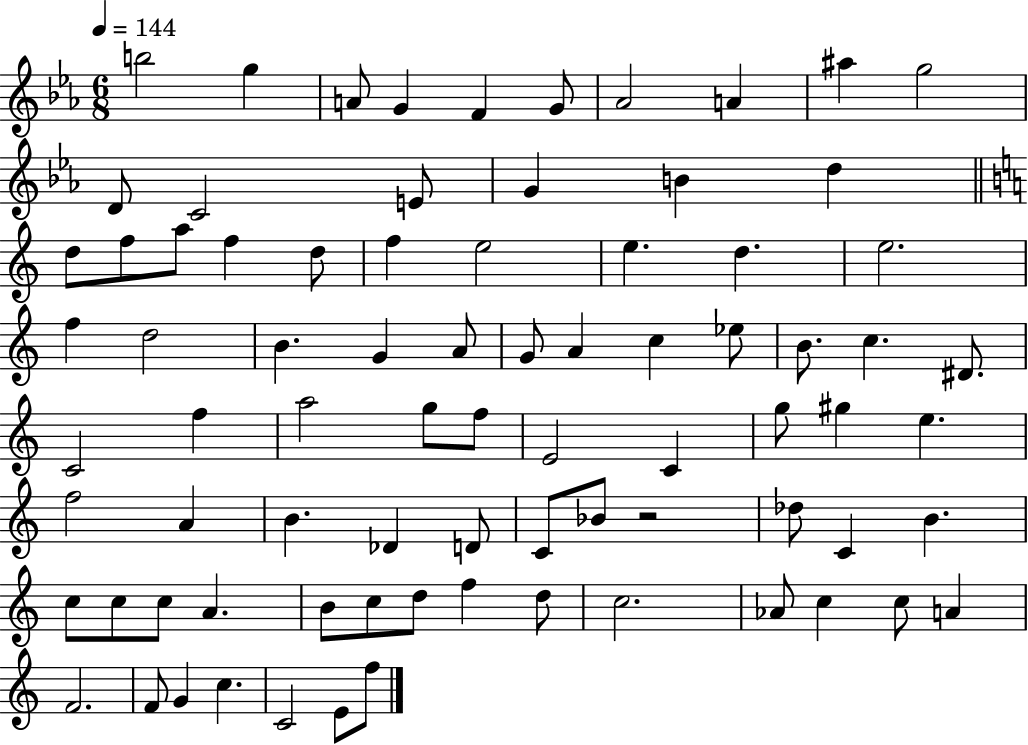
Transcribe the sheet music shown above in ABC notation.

X:1
T:
M:6/8
L:1/8
Q:1/4=144
K:Eb
=b4 g2 | =A G2 F2 G | A4 =A2 | ^a2 g4 |
D C4 =E | G2 =B2 d2 ||
K:C
d f a f2 d | f2 e4 | e3 d3 | e6 |
f2 d4 | B3 G2 A | G A2 c2 _e | B3/2 c3 ^D3/2 |
C4 f2 | a4 g f | E4 C2 | g ^g2 e3 |
f4 A2 | B3 _D2 =D | C _B z4 | _d C2 B3 |
c c c A3 | B c d f2 d | c6 | _A c2 c =A2 |
F6 | F G2 c3 | C4 E f |]